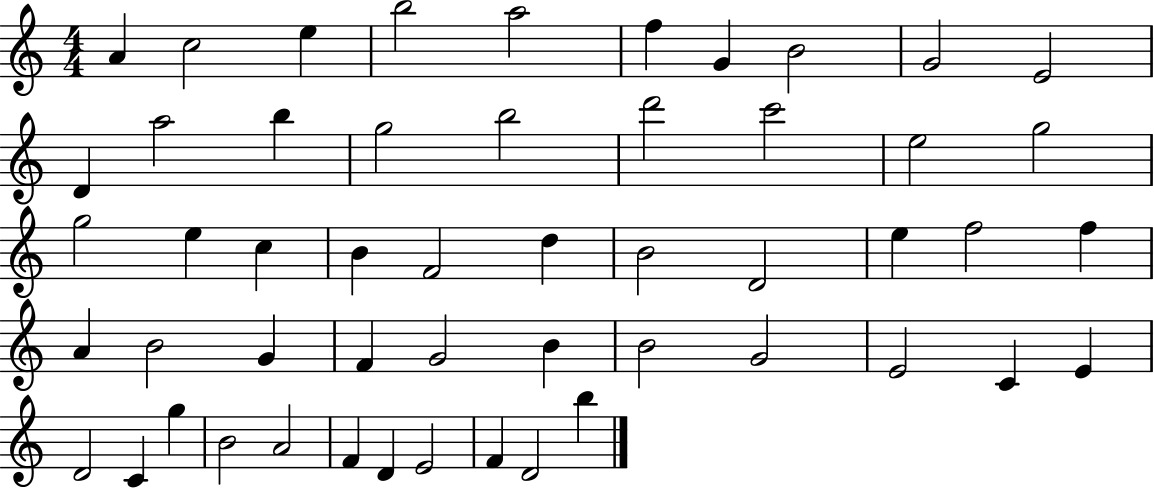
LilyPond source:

{
  \clef treble
  \numericTimeSignature
  \time 4/4
  \key c \major
  a'4 c''2 e''4 | b''2 a''2 | f''4 g'4 b'2 | g'2 e'2 | \break d'4 a''2 b''4 | g''2 b''2 | d'''2 c'''2 | e''2 g''2 | \break g''2 e''4 c''4 | b'4 f'2 d''4 | b'2 d'2 | e''4 f''2 f''4 | \break a'4 b'2 g'4 | f'4 g'2 b'4 | b'2 g'2 | e'2 c'4 e'4 | \break d'2 c'4 g''4 | b'2 a'2 | f'4 d'4 e'2 | f'4 d'2 b''4 | \break \bar "|."
}